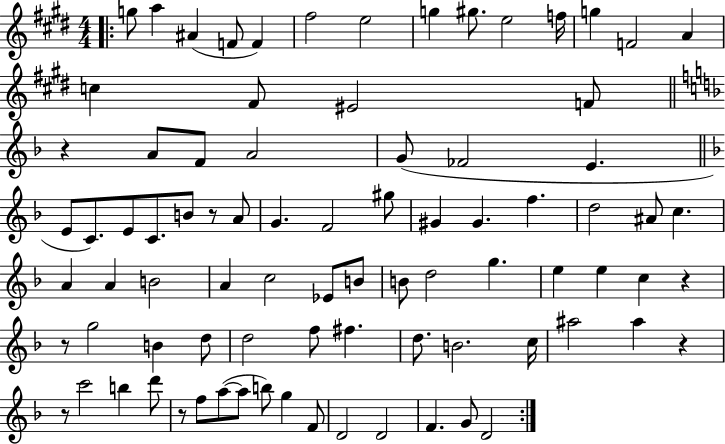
G5/e A5/q A#4/q F4/e F4/q F#5/h E5/h G5/q G#5/e. E5/h F5/s G5/q F4/h A4/q C5/q F#4/e E#4/h F4/e R/q A4/e F4/e A4/h G4/e Fb4/h E4/q. E4/e C4/e. E4/e C4/e. B4/e R/e A4/e G4/q. F4/h G#5/e G#4/q G#4/q. F5/q. D5/h A#4/e C5/q. A4/q A4/q B4/h A4/q C5/h Eb4/e B4/e B4/e D5/h G5/q. E5/q E5/q C5/q R/q R/e G5/h B4/q D5/e D5/h F5/e F#5/q. D5/e. B4/h. C5/s A#5/h A#5/q R/q R/e C6/h B5/q D6/e R/e F5/e A5/e A5/e B5/e G5/q F4/e D4/h D4/h F4/q. G4/e D4/h